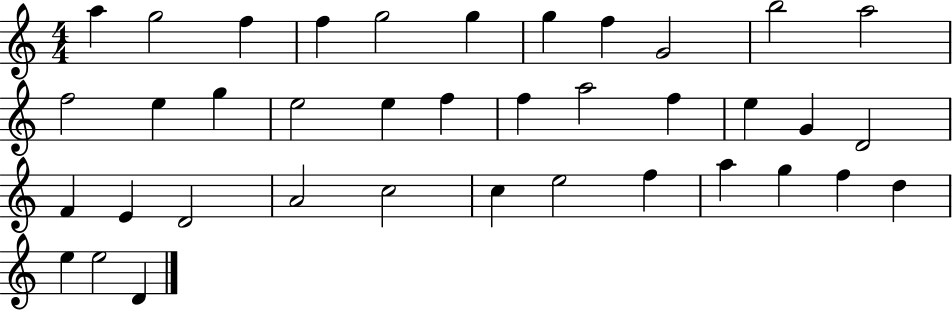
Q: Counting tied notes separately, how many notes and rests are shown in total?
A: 38